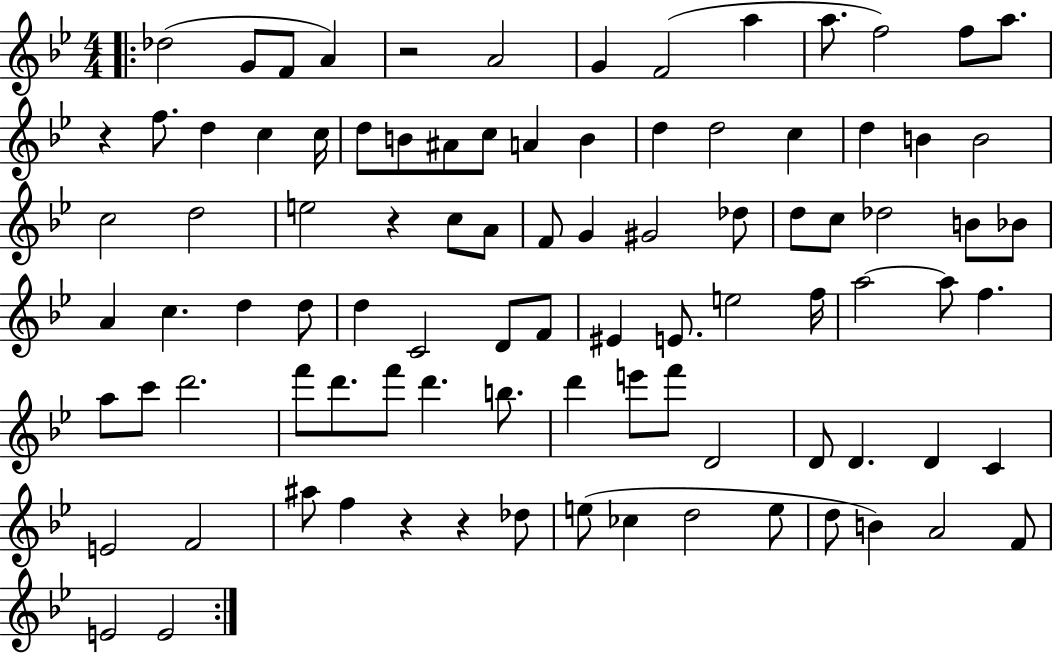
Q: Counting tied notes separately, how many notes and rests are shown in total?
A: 93